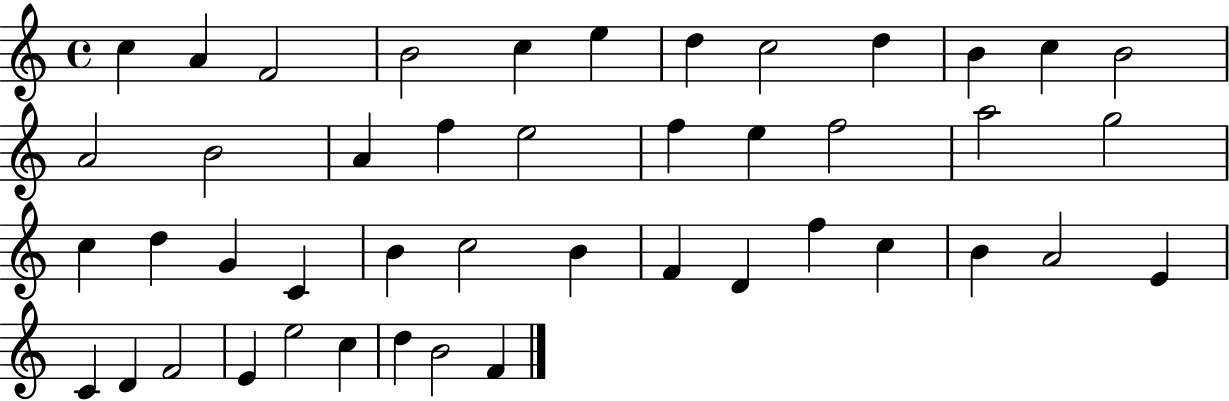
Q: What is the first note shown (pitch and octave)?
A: C5